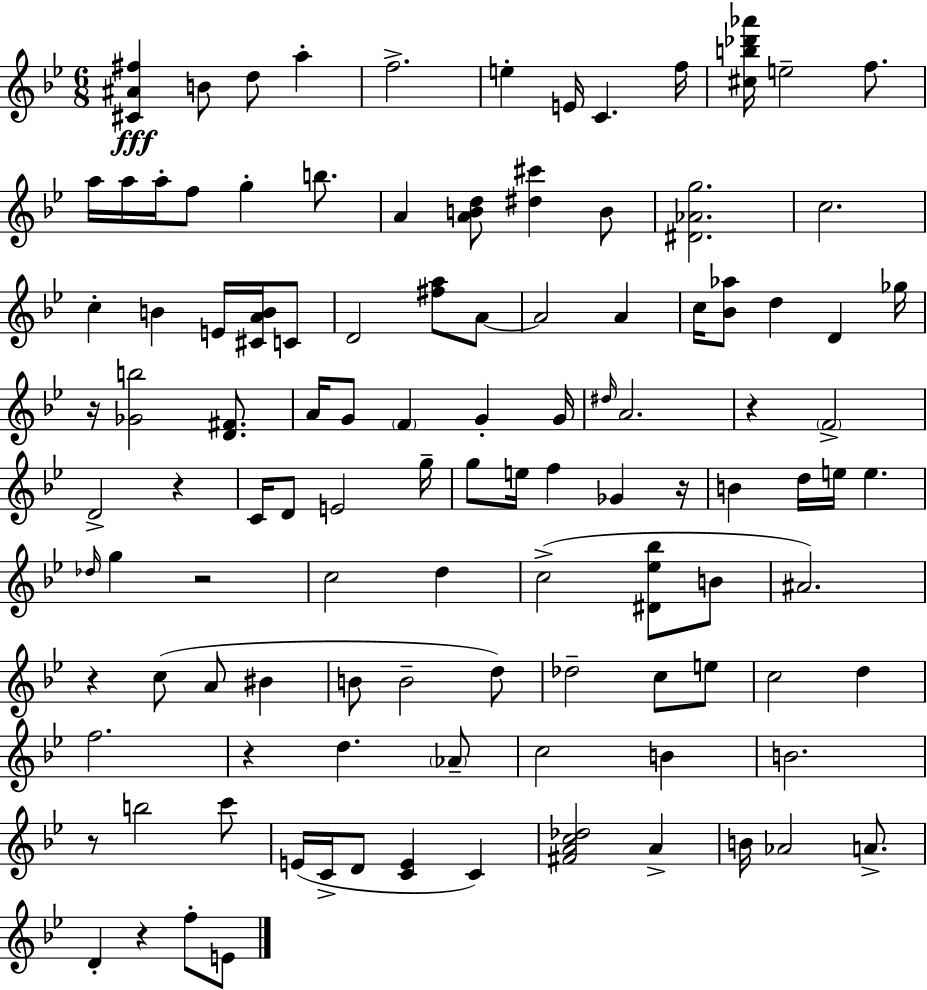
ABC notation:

X:1
T:
M:6/8
L:1/8
K:Bb
!fff![^C^A^f]2 =B d .=a2 | !accent!f6 | .=e2 =E/2 C3 f/2 | [^c=b_d'_a']/2 !tenuto!=e4 f3/2 |
a/2 a/2 .a/2 f .g2 =b3/2 | A2 [A=Bd] [^d^c']2 =B | [^D_Ag]6 | c6 |
.c2 =B2 =E/2 [^CA=B]/2 =C | D4 [^fa] A- | A4 A2 | c/2 [B_a] d2 D2 _g/2 |
z/2 [_G=b]4 [D^F]3/2 | A/2 G F2 .G2 G/2 | {^d/2} A6 | z2 !accent!F4 |
!accent!D4 z2 | C/2 D =E4 !tenuto!g/2 | g =e/2 f2 _G2 z/2 | =B2 d/2 =e/2 =e3 |
{_d/2} g2 z4 | c4 d2 | (!accent!c4 [^Deb] =B | ^A6) |
z2 (c A ^B2 | =B !tenuto!=B4 d) | !tenuto!_d4 c =e | c4 d2 |
f6 | z2 d3 !tenuto!_A | c4 =B2 | =B6 |
z =b4 c' | (=E/2 !accent!C/2 D [C=E]2 C2) | [^FAc_d]4 !accent!A2 | =B/2 _A4 !accent!=A3/2 |
.D2 z2 .f =E |]